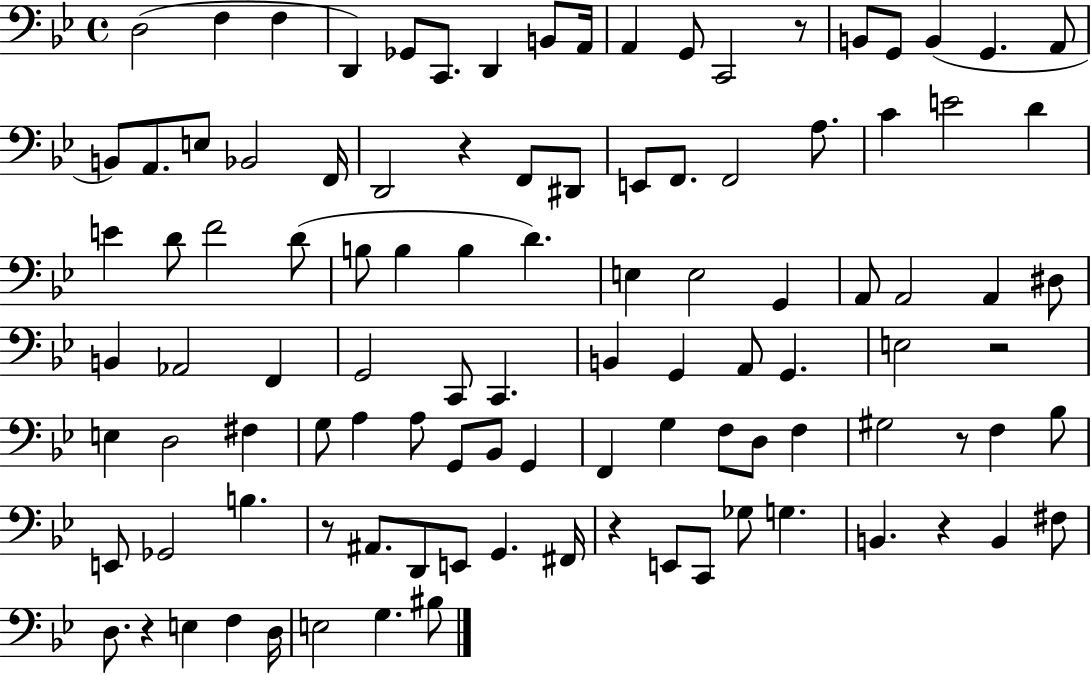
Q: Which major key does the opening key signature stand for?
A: Bb major